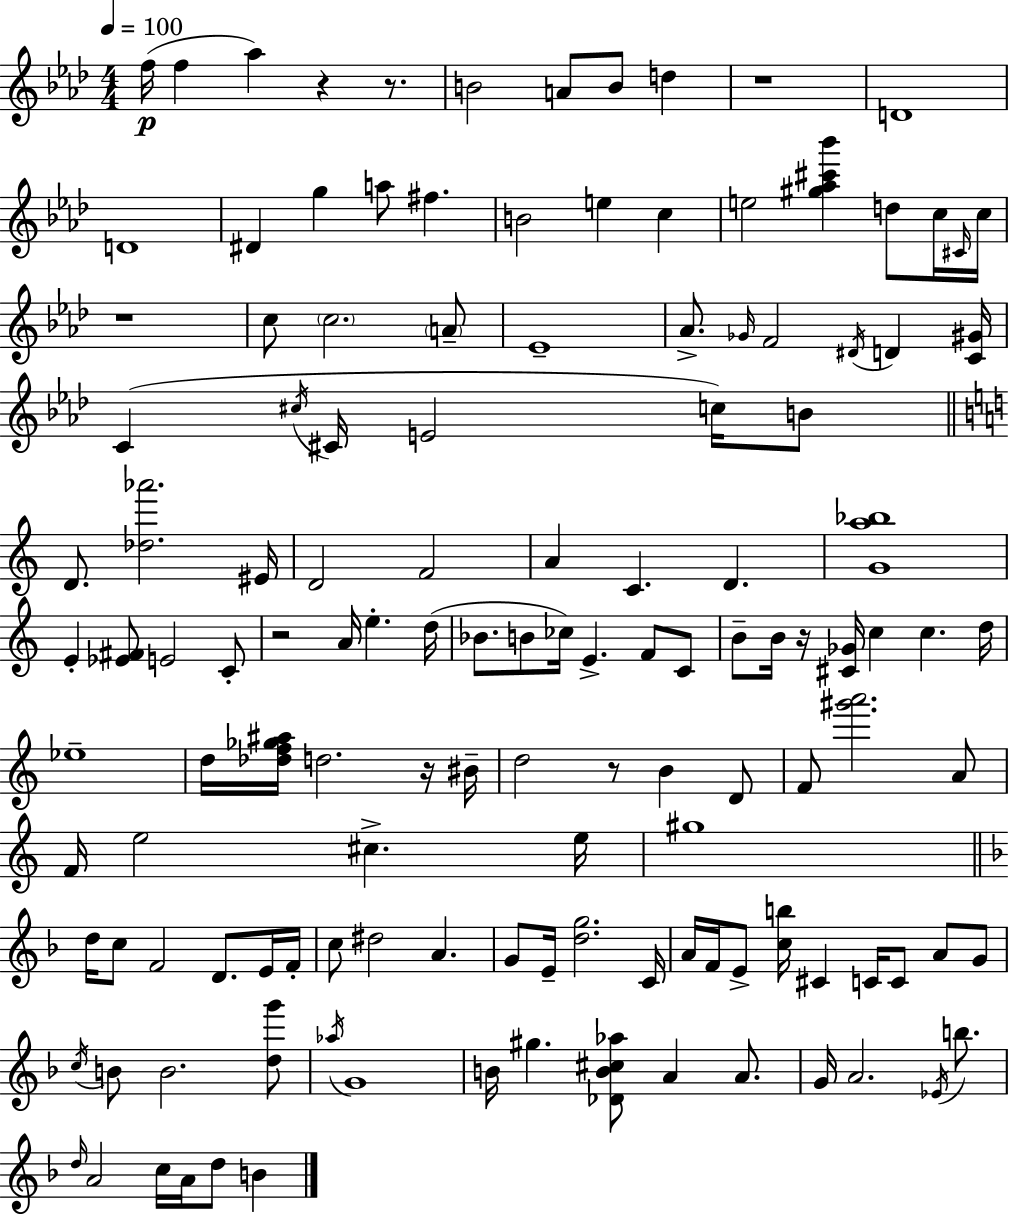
F5/s F5/q Ab5/q R/q R/e. B4/h A4/e B4/e D5/q R/w D4/w D4/w D#4/q G5/q A5/e F#5/q. B4/h E5/q C5/q E5/h [G#5,Ab5,C#6,Bb6]/q D5/e C5/s {C#4/s} C5/s R/w C5/e C5/h. A4/e Eb4/w Ab4/e. {Gb4/s} F4/h {D#4/s} D4/q [C4,G#4]/s C4/q {C#5/s} C#4/s E4/h C5/s B4/e D4/e. [Db5,Ab6]/h. E#4/s D4/h F4/h A4/q C4/q. D4/q. [G4,A5,Bb5]/w E4/q [Eb4,F#4]/e E4/h C4/e R/h A4/s E5/q. D5/s Bb4/e. B4/e Cb5/s E4/q. F4/e C4/e B4/e B4/s R/s [C#4,Gb4]/s C5/q C5/q. D5/s Eb5/w D5/s [Db5,F5,Gb5,A#5]/s D5/h. R/s B#4/s D5/h R/e B4/q D4/e F4/e [G#6,A6]/h. A4/e F4/s E5/h C#5/q. E5/s G#5/w D5/s C5/e F4/h D4/e. E4/s F4/s C5/e D#5/h A4/q. G4/e E4/s [D5,G5]/h. C4/s A4/s F4/s E4/e [C5,B5]/s C#4/q C4/s C4/e A4/e G4/e {C5/s} B4/e B4/h. [D5,G6]/e {Ab5/s} G4/w B4/s G#5/q. [Db4,B4,C#5,Ab5]/e A4/q A4/e. G4/s A4/h. {Eb4/s} B5/e. {D5/s} A4/h C5/s A4/s D5/e B4/q